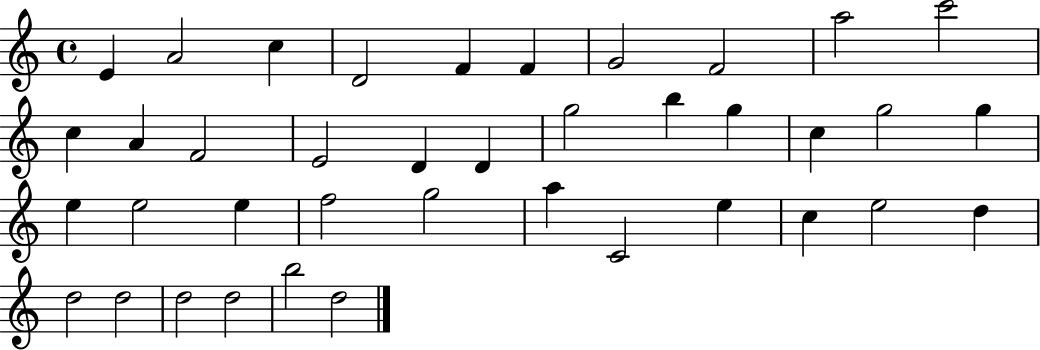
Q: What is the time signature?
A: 4/4